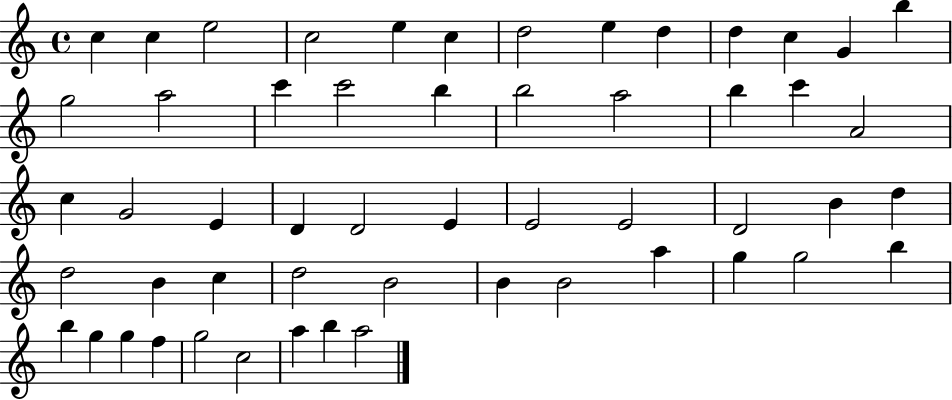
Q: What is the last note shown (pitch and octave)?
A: A5